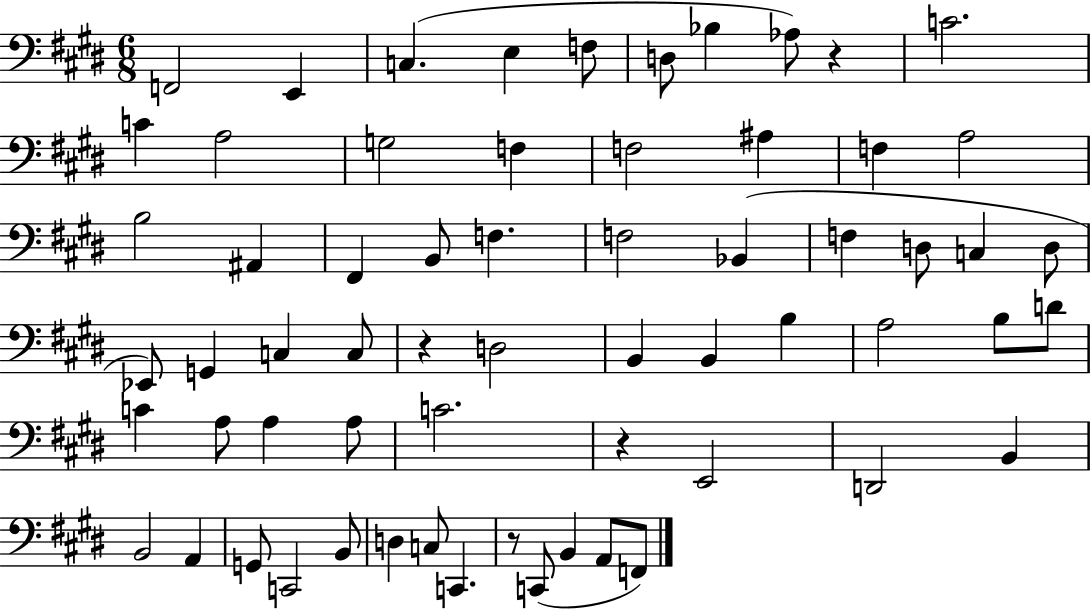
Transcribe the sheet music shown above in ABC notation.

X:1
T:
M:6/8
L:1/8
K:E clef=bass
=F,,4 E,,2 | (=C,3 E,2 =F, | =D, _B,2 _A,) z2 | =C6 |
=C2 A,4 | =G,4 =F,2 | =F,4 ^A,2 | =F,2 A,4 |
B,4 ^A,,2 | F,,2 B,, =F,3 | =F,4 (_B,,2 | =F,2 =D, =C,2 =D, |
_E,,) =G,,2 =C,2 =C, | z2 =D,4 | B,,2 B,,2 B,2 | A,4 B, =D |
=C2 A, A,2 A, | =C6 | z2 E,,4 | =D,,4 B,,2 |
B,,4 A,,2 | =G,, =C,,4 B,, | =D,2 =C, =C,,3 | z (=C,, B,,2 A,, =F,,) |]